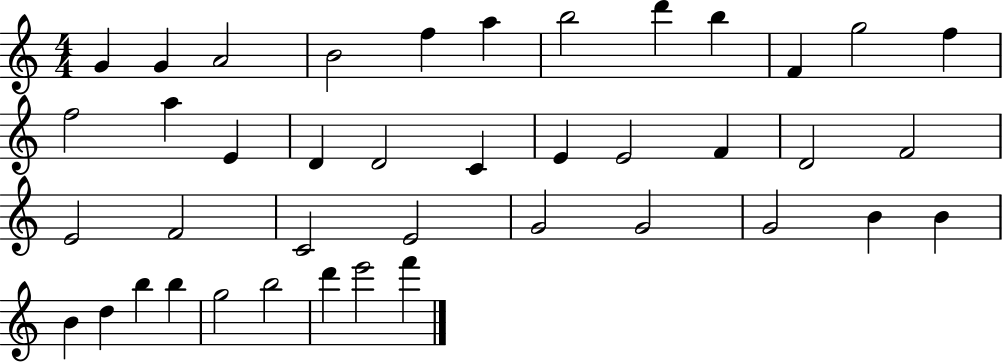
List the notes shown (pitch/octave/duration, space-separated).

G4/q G4/q A4/h B4/h F5/q A5/q B5/h D6/q B5/q F4/q G5/h F5/q F5/h A5/q E4/q D4/q D4/h C4/q E4/q E4/h F4/q D4/h F4/h E4/h F4/h C4/h E4/h G4/h G4/h G4/h B4/q B4/q B4/q D5/q B5/q B5/q G5/h B5/h D6/q E6/h F6/q